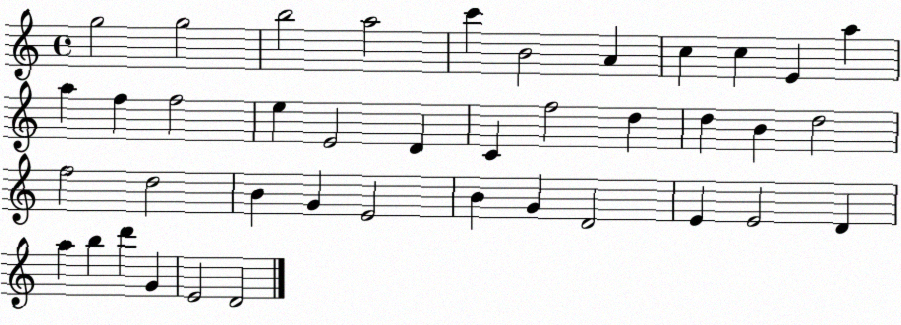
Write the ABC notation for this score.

X:1
T:
M:C
L:1/8
K:C
g4 g4 | b4 a4 | c'2 B4 A2 | c2 c2 E2 a2 |
a2 f2 f4 | e2 E4 D2 | C2 f4 d2 | d2 B2 d4 |
f4 d4 | B2 G2 E4 | B2 G2 D4 | E2 E4 D2 |
a2 b2 d'2 G2 | E4 D4 |]